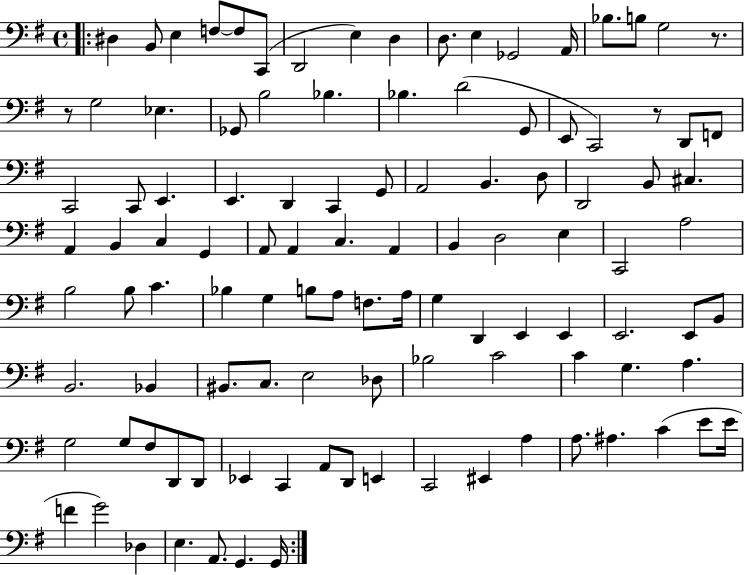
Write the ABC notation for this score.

X:1
T:
M:C
L:1/8
K:G clef=bass
|: ^D,2 B,, E,2 =F,- =F, (C,, | D,,4 E,2) D,2 | D,3/2 E,2 _G,,4 A,,/2 | _B,3/2 =B, G,4 z3/2 |
z G,4 _E,3 | _G,, B,4 _B,3 | _B,3 (D4 G,, | E,, C,,4) z D,, =F,, |
C,,4 C,, E,,3 | E,,3 D,,2 C,,2 G,, | A,,4 B,,3 D, | D,,4 B,, ^C,3 |
A,,2 B,,2 C,2 G,,2 | A,, A,,2 C,3 A,,2 | B,,2 D,4 E,2 | C,,4 A,4 |
B,4 B, C3 | _B,2 G,2 =B, A, =F,3/2 A,/2 | G,2 D,,2 E,,2 E,,2 | E,,6 E,, B,, |
B,,6 _B,,2 | ^B,,3/2 C,3/2 E,4 _D, | _B,4 C4 | C2 G,3 A,3 |
G,4 G, F, D,, D,, | _E,,2 C,,2 A,, D,, =E,,2 | C,,4 ^E,,2 A,2 | A,3/2 ^A,3 (C2 E E/2 |
=F2 G4) _D,2 | E,3 A,,3/2 G,,3 G,,/2 :|